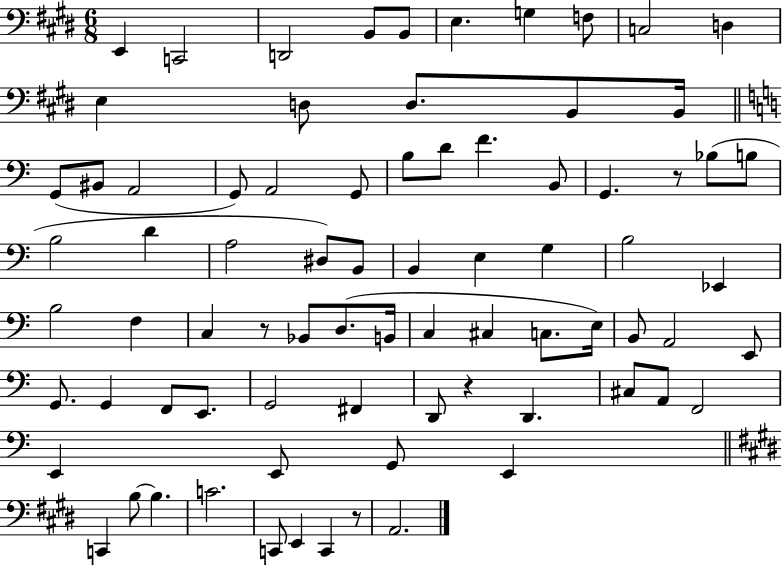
{
  \clef bass
  \numericTimeSignature
  \time 6/8
  \key e \major
  e,4 c,2 | d,2 b,8 b,8 | e4. g4 f8 | c2 d4 | \break e4 d8 d8. b,8 b,16 | \bar "||" \break \key c \major g,8( bis,8 a,2 | g,8) a,2 g,8 | b8 d'8 f'4. b,8 | g,4. r8 bes8( b8 | \break b2 d'4 | a2 dis8) b,8 | b,4 e4 g4 | b2 ees,4 | \break b2 f4 | c4 r8 bes,8 d8.( b,16 | c4 cis4 c8. e16) | b,8 a,2 e,8 | \break g,8. g,4 f,8 e,8. | g,2 fis,4 | d,8 r4 d,4. | cis8 a,8 f,2 | \break e,4 e,8 g,8 e,4 | \bar "||" \break \key e \major c,4 b8~ b4. | c'2. | c,8 e,4 c,4 r8 | a,2. | \break \bar "|."
}